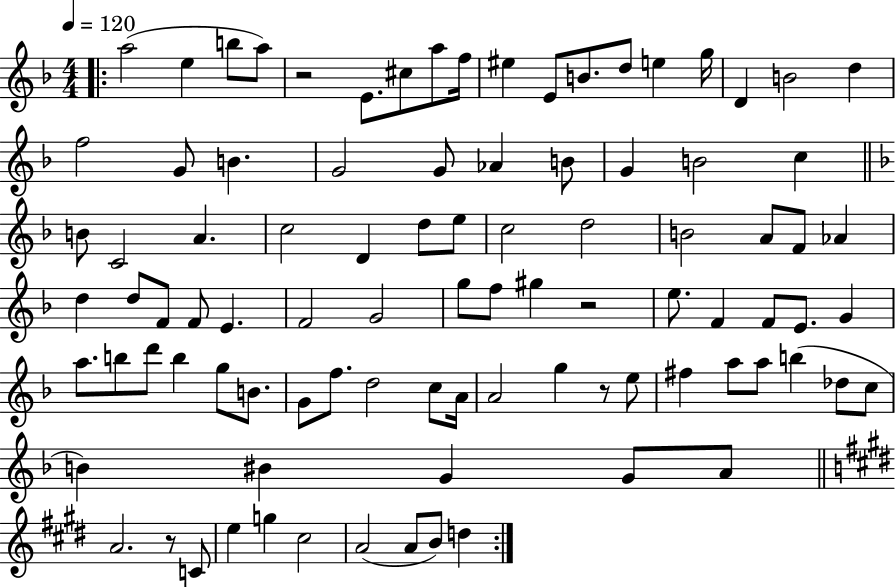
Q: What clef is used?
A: treble